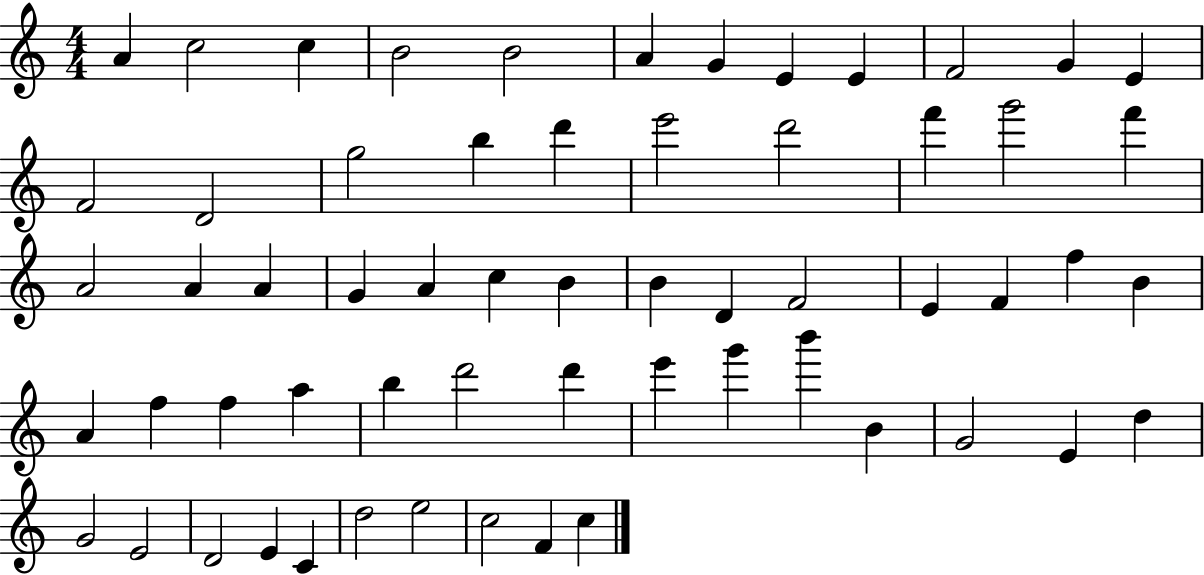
X:1
T:
M:4/4
L:1/8
K:C
A2 c4 c2 | B4 B4 | A2 G2 E2 E2 | F4 G2 E2 |
F4 D4 | g4 b2 d'2 | e'4 d'4 | f'2 g'4 f'2 |
A4 A2 A2 | G2 A2 c2 B2 | B2 D2 F4 | E2 F2 f2 B2 |
A2 f2 f2 a2 | b2 d'4 d'2 | e'2 g'2 b'2 B2 | G4 E2 d2 |
G4 E4 | D4 E2 C2 | d4 e4 | c4 F2 c2 |]